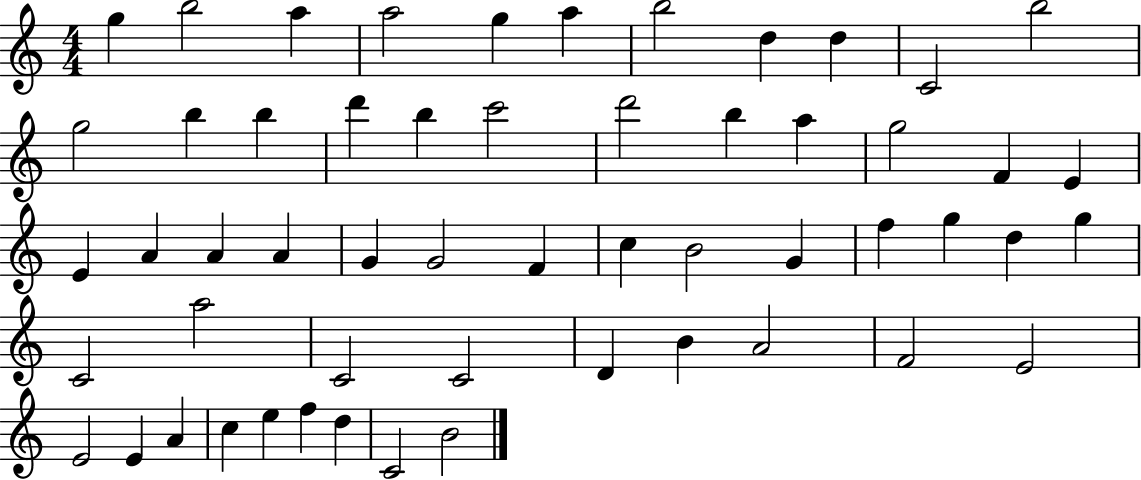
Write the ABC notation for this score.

X:1
T:
M:4/4
L:1/8
K:C
g2 b4 a2 | a4 g2 a2 | b4 d2 d2 | C4 b4 |
g4 b2 b2 | d'2 b2 c'4 | d'4 b2 a2 | g4 F2 E2 |
E2 A2 A2 A2 | G2 G4 F2 | c2 B4 G2 | f2 g2 d2 g2 |
C4 a4 | C4 C4 | D2 B2 A4 | F4 E4 |
E4 E2 A2 | c2 e2 f2 d2 | C4 B4 |]